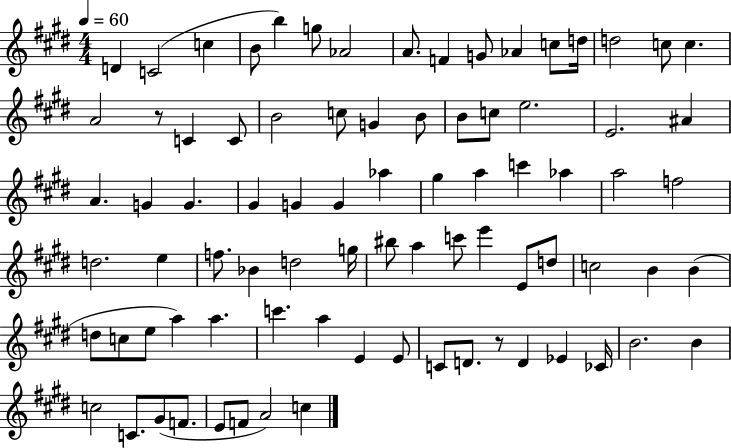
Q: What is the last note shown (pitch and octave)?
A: C5